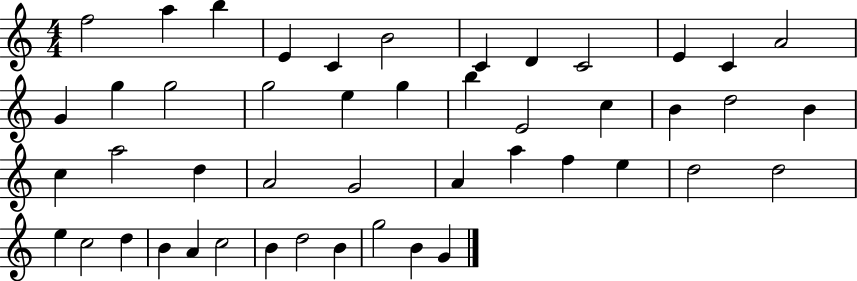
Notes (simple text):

F5/h A5/q B5/q E4/q C4/q B4/h C4/q D4/q C4/h E4/q C4/q A4/h G4/q G5/q G5/h G5/h E5/q G5/q B5/q E4/h C5/q B4/q D5/h B4/q C5/q A5/h D5/q A4/h G4/h A4/q A5/q F5/q E5/q D5/h D5/h E5/q C5/h D5/q B4/q A4/q C5/h B4/q D5/h B4/q G5/h B4/q G4/q